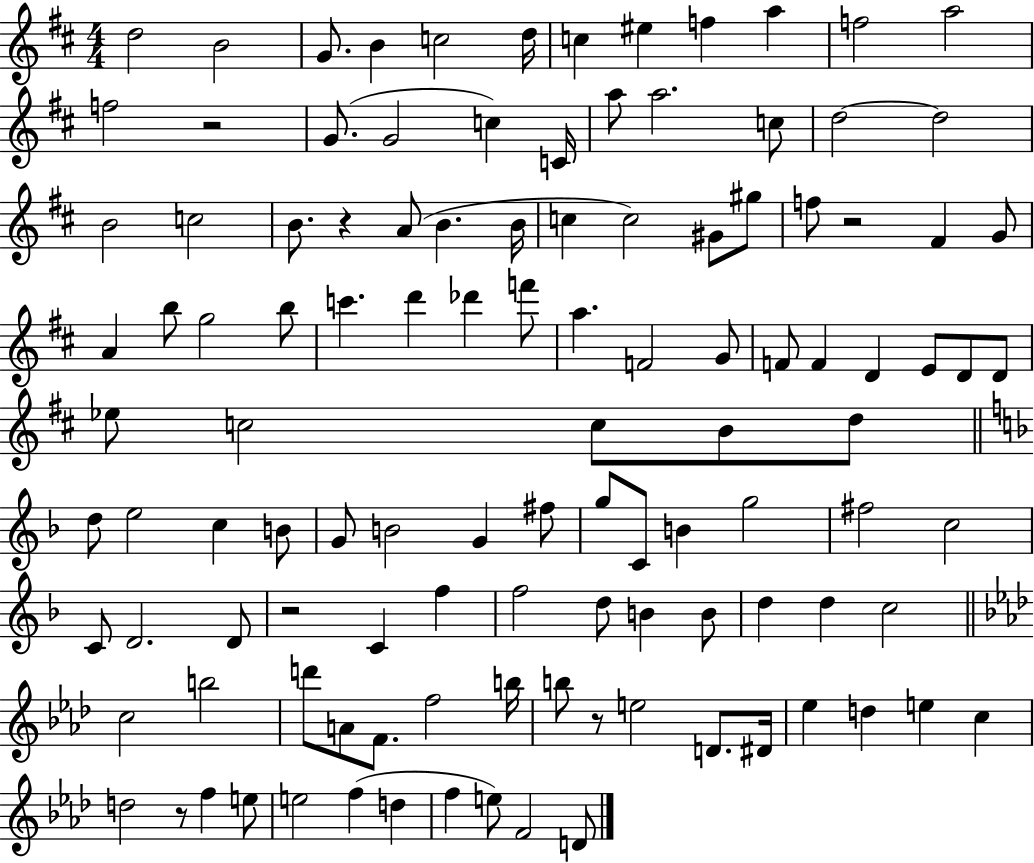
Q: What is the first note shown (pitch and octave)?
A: D5